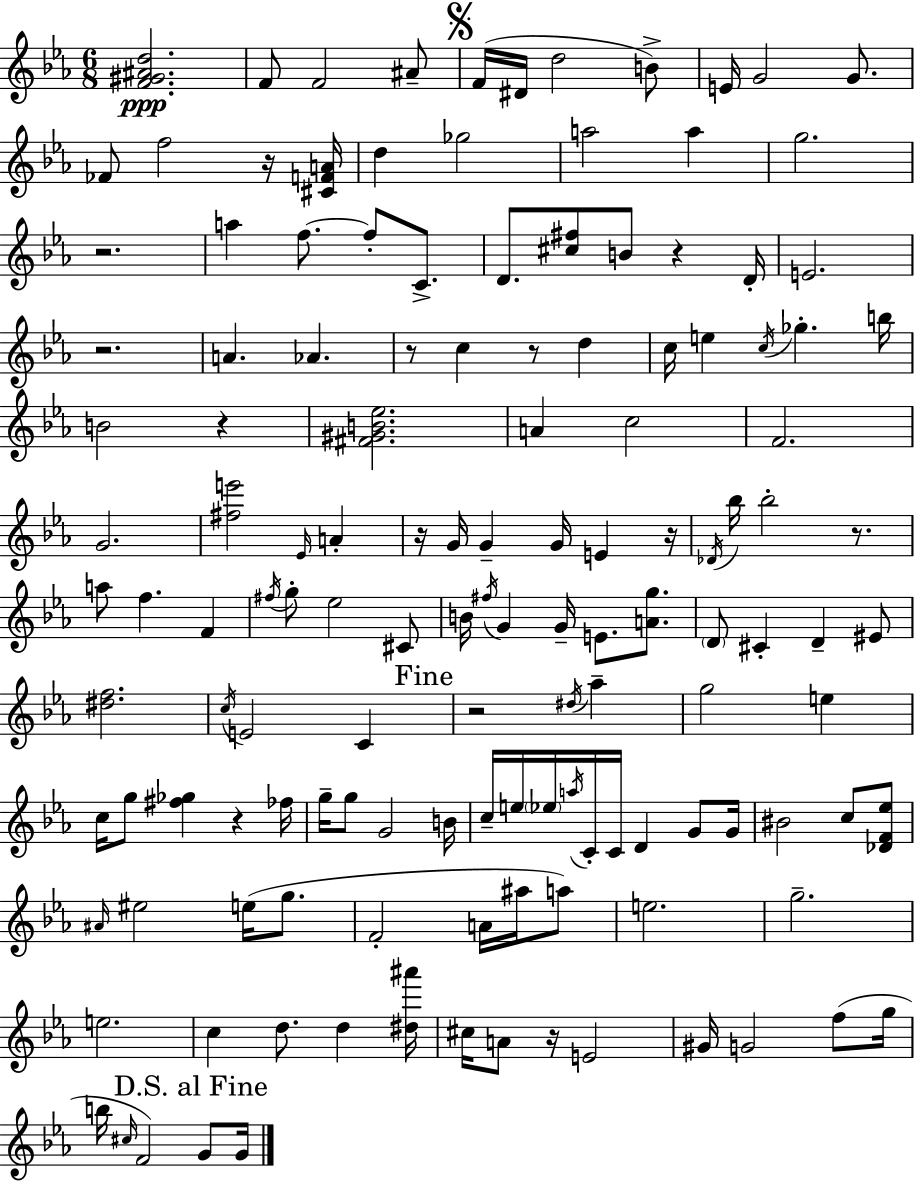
{
  \clef treble
  \numericTimeSignature
  \time 6/8
  \key ees \major
  <f' gis' ais' d''>2.\ppp | f'8 f'2 ais'8-- | \mark \markup { \musicglyph "scripts.segno" } f'16( dis'16 d''2 b'8->) | e'16 g'2 g'8. | \break fes'8 f''2 r16 <cis' f' a'>16 | d''4 ges''2 | a''2 a''4 | g''2. | \break r2. | a''4 f''8.~ f''8-. c'8.-> | d'8. <cis'' fis''>8 b'8 r4 d'16-. | e'2. | \break r2. | a'4. aes'4. | r8 c''4 r8 d''4 | c''16 e''4 \acciaccatura { c''16 } ges''4.-. b''16 | \break b'2 r4 | <fis' gis' b' ees''>2. | a'4 c''2 | f'2. | \break g'2. | <fis'' e'''>2 \grace { ees'16 } a'4-. | r16 g'16 g'4-- g'16 e'4 r16 | \acciaccatura { des'16 } bes''16 bes''2-. r8. | \break a''8 f''4. f'4 | \acciaccatura { fis''16 } g''8-. ees''2 cis'8 | b'16 \acciaccatura { fis''16 } g'4 g'16-- e'8. <a' g''>8. | \parenthesize d'8 cis'4-. d'4-- eis'8 | \break <dis'' f''>2. | \acciaccatura { c''16 } e'2 c'4 | \once \override Score.RehearsalMark.break-visibility = #begin-of-line-invisible \once \override Score.RehearsalMark.self-alignment-X = #RIGHT \mark "Fine" r2 \acciaccatura { dis''16 } aes''4-- | g''2 e''4 | \break c''16 g''8 <fis'' ges''>4 r4 fes''16 | g''16-- g''8 g'2 b'16 | c''16-- e''16 \parenthesize ees''16 \acciaccatura { a''16 } c'16-. c'16 d'4 g'8 g'16 | bis'2 c''8 <des' f' ees''>8 | \break \grace { ais'16 } eis''2 e''16( g''8. | f'2-. a'16 ais''16 a''8) | e''2. | g''2.-- | \break e''2. | c''4 d''8. d''4 <dis'' ais'''>16 | cis''16 a'8 r16 e'2 | gis'16 g'2 f''8( g''16 | \break b''16 \grace { cis''16 }) f'2 g'8 g'16 | \once \override Score.RehearsalMark.break-visibility = #begin-of-line-invisible \once \override Score.RehearsalMark.self-alignment-X = #RIGHT \mark "D.S. al Fine" \bar "|."
}